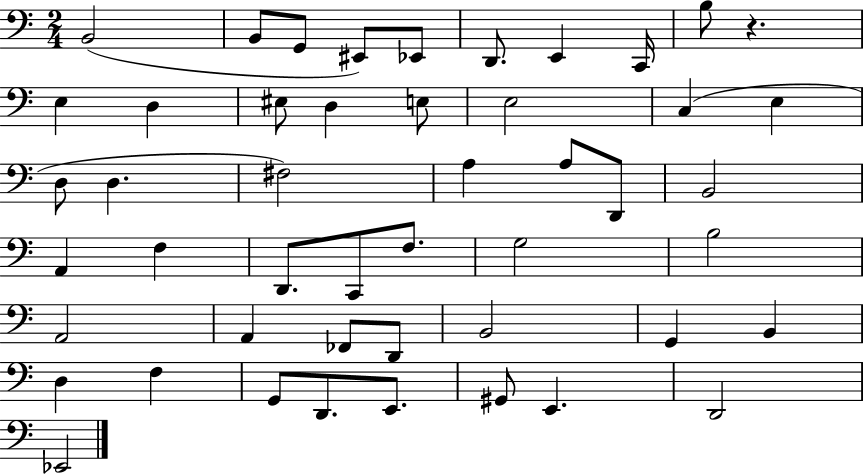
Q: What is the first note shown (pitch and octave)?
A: B2